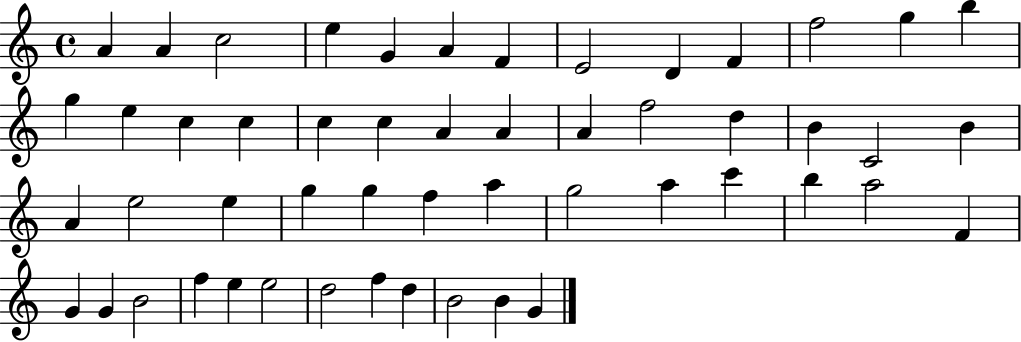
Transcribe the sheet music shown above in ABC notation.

X:1
T:
M:C
L:1/8
K:C
A2 A2 c4 | e2 G2 A2 F2 | E4 D2 F2 | f4 g2 b2 |
g2 e2 c2 c2 | c2 c2 A2 A2 | A2 f4 d2 | B2 C4 B2 |
A2 e4 e2 | g2 g2 f2 a2 | g4 a2 c'2 | b2 a4 F2 |
G2 G2 B4 | f2 e2 e4 | d4 f2 d2 | B4 B2 G2 |]